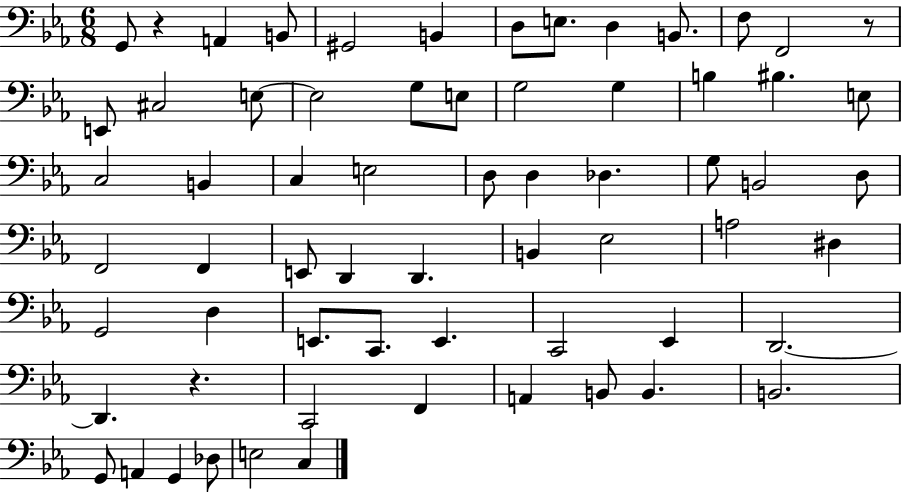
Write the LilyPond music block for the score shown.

{
  \clef bass
  \numericTimeSignature
  \time 6/8
  \key ees \major
  g,8 r4 a,4 b,8 | gis,2 b,4 | d8 e8. d4 b,8. | f8 f,2 r8 | \break e,8 cis2 e8~ | e2 g8 e8 | g2 g4 | b4 bis4. e8 | \break c2 b,4 | c4 e2 | d8 d4 des4. | g8 b,2 d8 | \break f,2 f,4 | e,8 d,4 d,4. | b,4 ees2 | a2 dis4 | \break g,2 d4 | e,8. c,8. e,4. | c,2 ees,4 | d,2.~ | \break d,4. r4. | c,2 f,4 | a,4 b,8 b,4. | b,2. | \break g,8 a,4 g,4 des8 | e2 c4 | \bar "|."
}